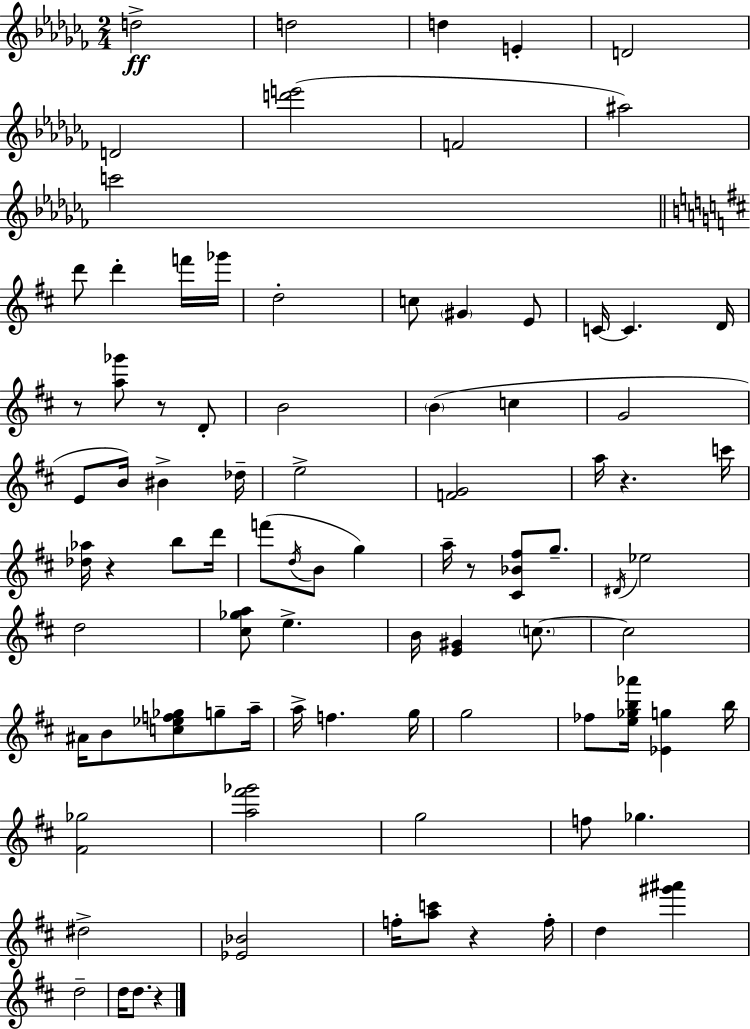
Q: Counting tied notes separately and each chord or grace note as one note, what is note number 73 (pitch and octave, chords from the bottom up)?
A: D#5